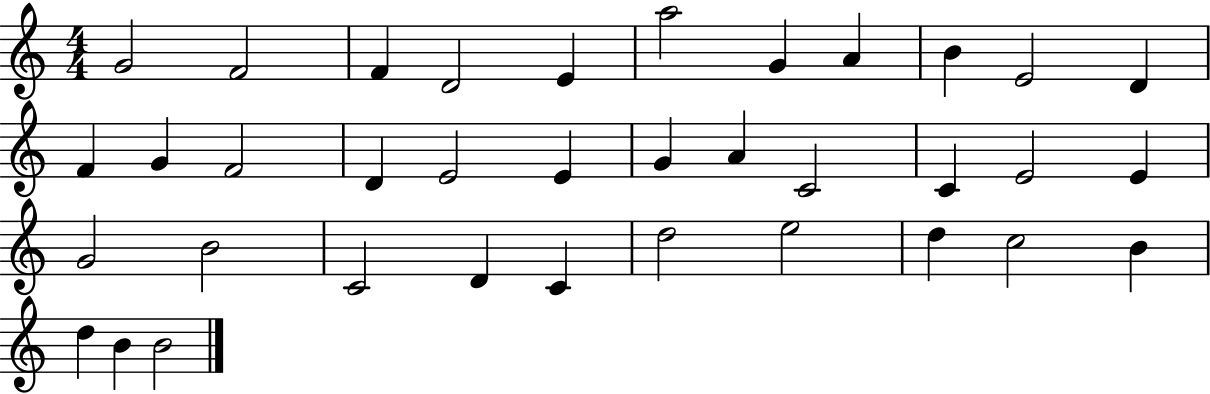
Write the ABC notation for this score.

X:1
T:
M:4/4
L:1/8
K:C
G4 F4 | F2 D4 E2 | a4 G2 A2 | B2 E4 D2 |
F2 G2 F4 | D2 E4 E2 | G2 A2 C4 | C2 E4 E2 |
G4 B4 | C4 D2 C2 | d4 e4 | d2 c4 B2 |
d2 B2 B4 |]